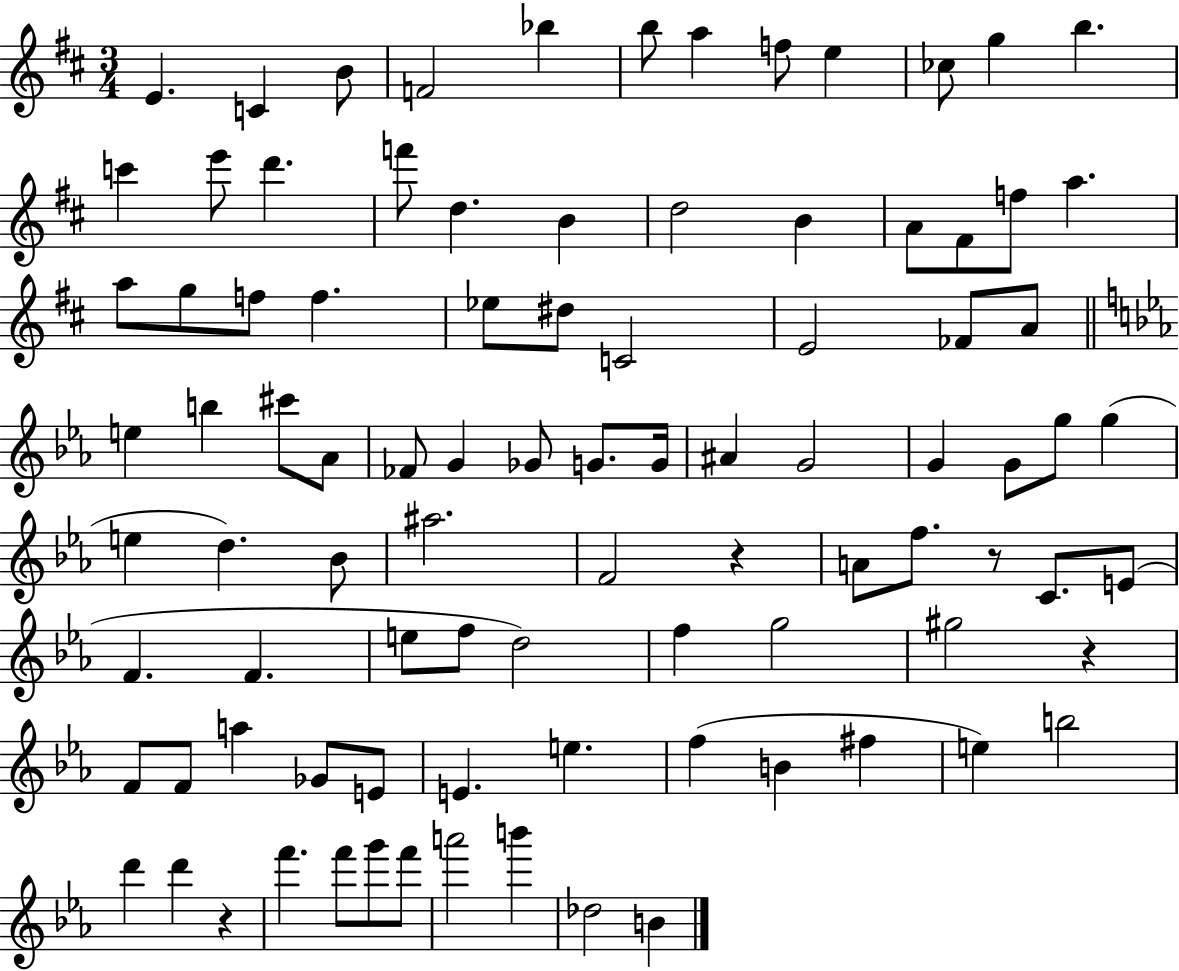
E4/q. C4/q B4/e F4/h Bb5/q B5/e A5/q F5/e E5/q Cb5/e G5/q B5/q. C6/q E6/e D6/q. F6/e D5/q. B4/q D5/h B4/q A4/e F#4/e F5/e A5/q. A5/e G5/e F5/e F5/q. Eb5/e D#5/e C4/h E4/h Fb4/e A4/e E5/q B5/q C#6/e Ab4/e Fb4/e G4/q Gb4/e G4/e. G4/s A#4/q G4/h G4/q G4/e G5/e G5/q E5/q D5/q. Bb4/e A#5/h. F4/h R/q A4/e F5/e. R/e C4/e. E4/e F4/q. F4/q. E5/e F5/e D5/h F5/q G5/h G#5/h R/q F4/e F4/e A5/q Gb4/e E4/e E4/q. E5/q. F5/q B4/q F#5/q E5/q B5/h D6/q D6/q R/q F6/q. F6/e G6/e F6/e A6/h B6/q Db5/h B4/q